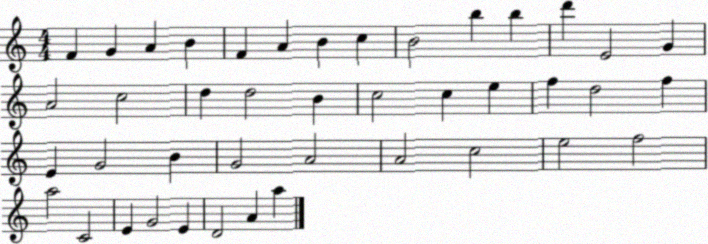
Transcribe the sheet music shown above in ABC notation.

X:1
T:
M:4/4
L:1/8
K:C
F2 G2 A2 B2 | F2 A2 B2 c2 | B4 b2 b2 | d'2 E4 G2 |
A4 c4 | d2 d4 B2 | c4 c2 e2 | f2 d4 f2 |
E2 G4 B2 | G4 A4 | A4 c4 | e4 f4 |
a4 C4 | E2 G4 E2 | D4 A2 a2 |]